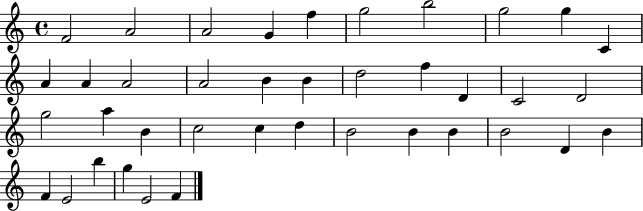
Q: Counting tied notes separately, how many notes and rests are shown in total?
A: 39